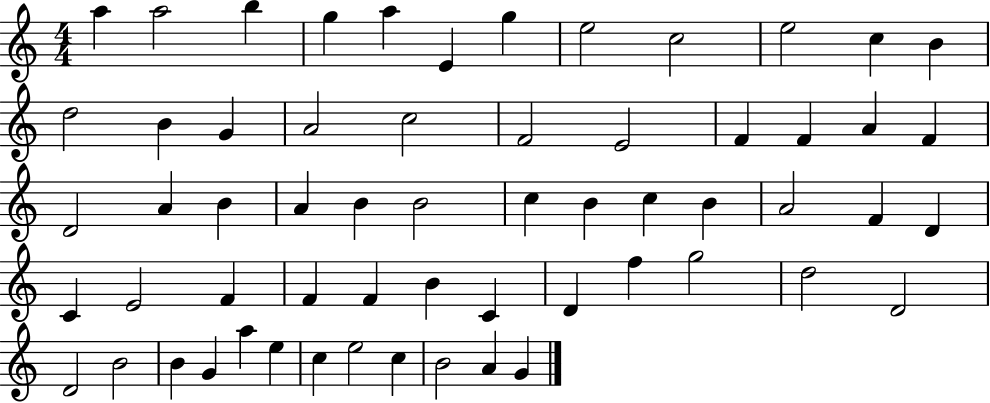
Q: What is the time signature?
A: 4/4